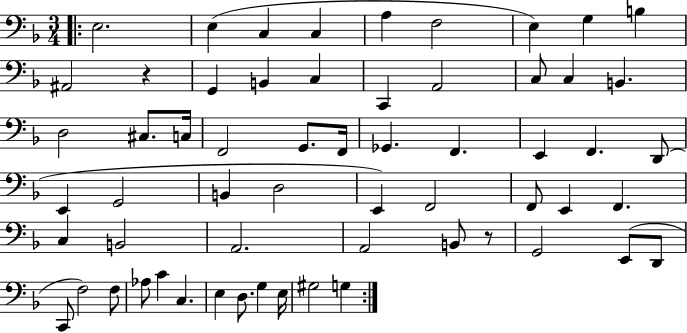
{
  \clef bass
  \numericTimeSignature
  \time 3/4
  \key f \major
  \repeat volta 2 { \bar ".|:" e2. | e4( c4 c4 | a4 f2 | e4) g4 b4 | \break ais,2 r4 | g,4 b,4 c4 | c,4 a,2 | c8 c4 b,4. | \break d2 cis8. c16 | f,2 g,8. f,16 | ges,4. f,4. | e,4 f,4. d,8( | \break e,4 g,2 | b,4 d2 | e,4) f,2 | f,8 e,4 f,4. | \break c4 b,2 | a,2. | a,2 b,8 r8 | g,2 e,8( d,8 | \break c,8 f2) f8 | aes8 c'4 c4. | e4 d8. g4 e16 | gis2 g4 | \break }
}